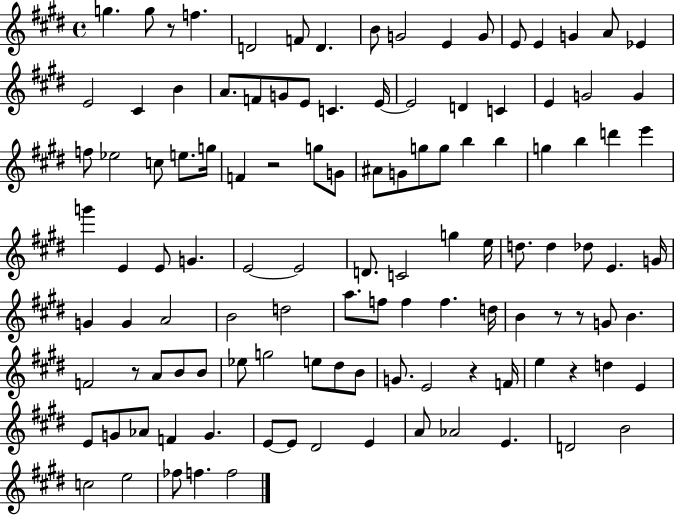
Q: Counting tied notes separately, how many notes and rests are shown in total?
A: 117